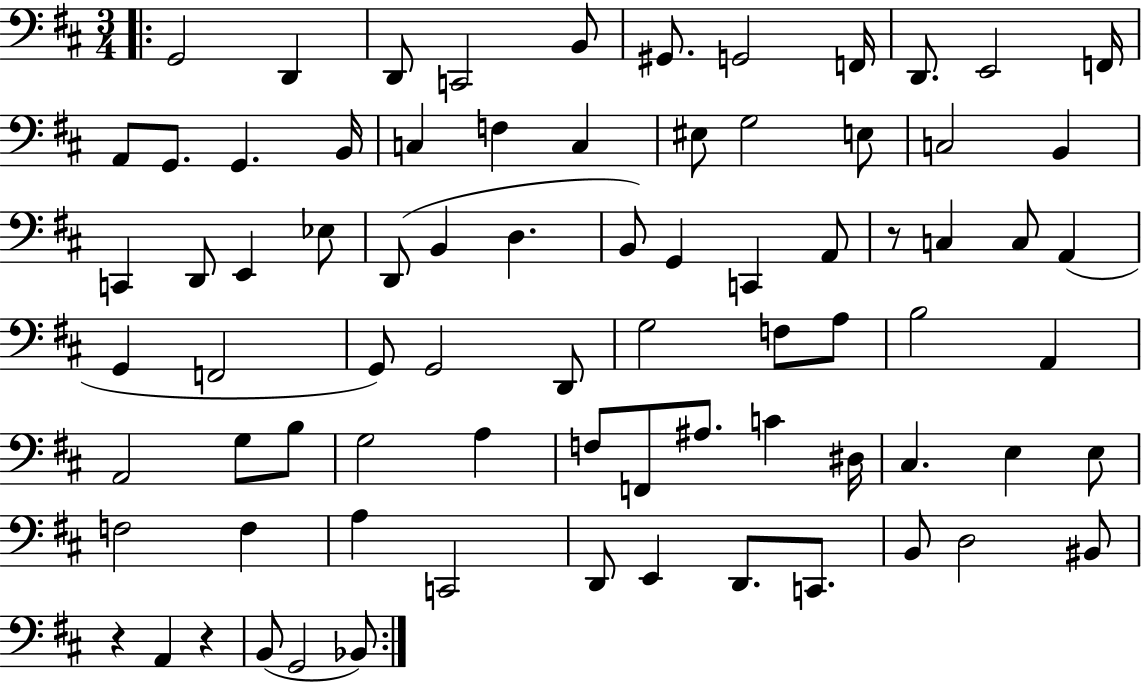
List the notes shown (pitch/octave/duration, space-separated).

G2/h D2/q D2/e C2/h B2/e G#2/e. G2/h F2/s D2/e. E2/h F2/s A2/e G2/e. G2/q. B2/s C3/q F3/q C3/q E#3/e G3/h E3/e C3/h B2/q C2/q D2/e E2/q Eb3/e D2/e B2/q D3/q. B2/e G2/q C2/q A2/e R/e C3/q C3/e A2/q G2/q F2/h G2/e G2/h D2/e G3/h F3/e A3/e B3/h A2/q A2/h G3/e B3/e G3/h A3/q F3/e F2/e A#3/e. C4/q D#3/s C#3/q. E3/q E3/e F3/h F3/q A3/q C2/h D2/e E2/q D2/e. C2/e. B2/e D3/h B#2/e R/q A2/q R/q B2/e G2/h Bb2/e